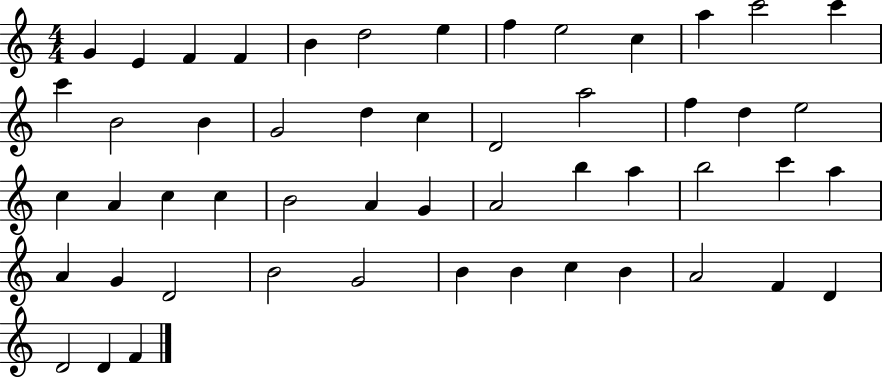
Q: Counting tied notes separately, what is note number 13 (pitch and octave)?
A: C6